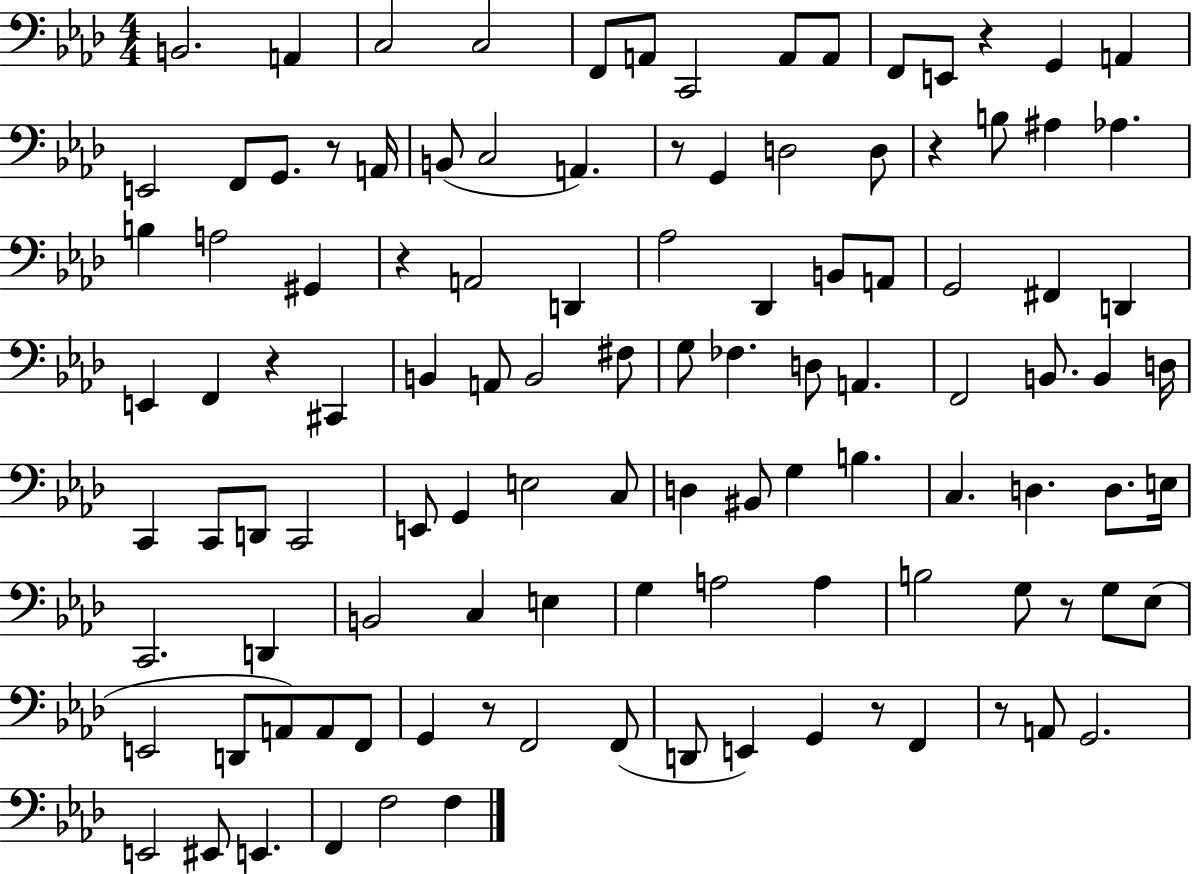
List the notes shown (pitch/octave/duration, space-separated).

B2/h. A2/q C3/h C3/h F2/e A2/e C2/h A2/e A2/e F2/e E2/e R/q G2/q A2/q E2/h F2/e G2/e. R/e A2/s B2/e C3/h A2/q. R/e G2/q D3/h D3/e R/q B3/e A#3/q Ab3/q. B3/q A3/h G#2/q R/q A2/h D2/q Ab3/h Db2/q B2/e A2/e G2/h F#2/q D2/q E2/q F2/q R/q C#2/q B2/q A2/e B2/h F#3/e G3/e Fb3/q. D3/e A2/q. F2/h B2/e. B2/q D3/s C2/q C2/e D2/e C2/h E2/e G2/q E3/h C3/e D3/q B#2/e G3/q B3/q. C3/q. D3/q. D3/e. E3/s C2/h. D2/q B2/h C3/q E3/q G3/q A3/h A3/q B3/h G3/e R/e G3/e Eb3/e E2/h D2/e A2/e A2/e F2/e G2/q R/e F2/h F2/e D2/e E2/q G2/q R/e F2/q R/e A2/e G2/h. E2/h E#2/e E2/q. F2/q F3/h F3/q